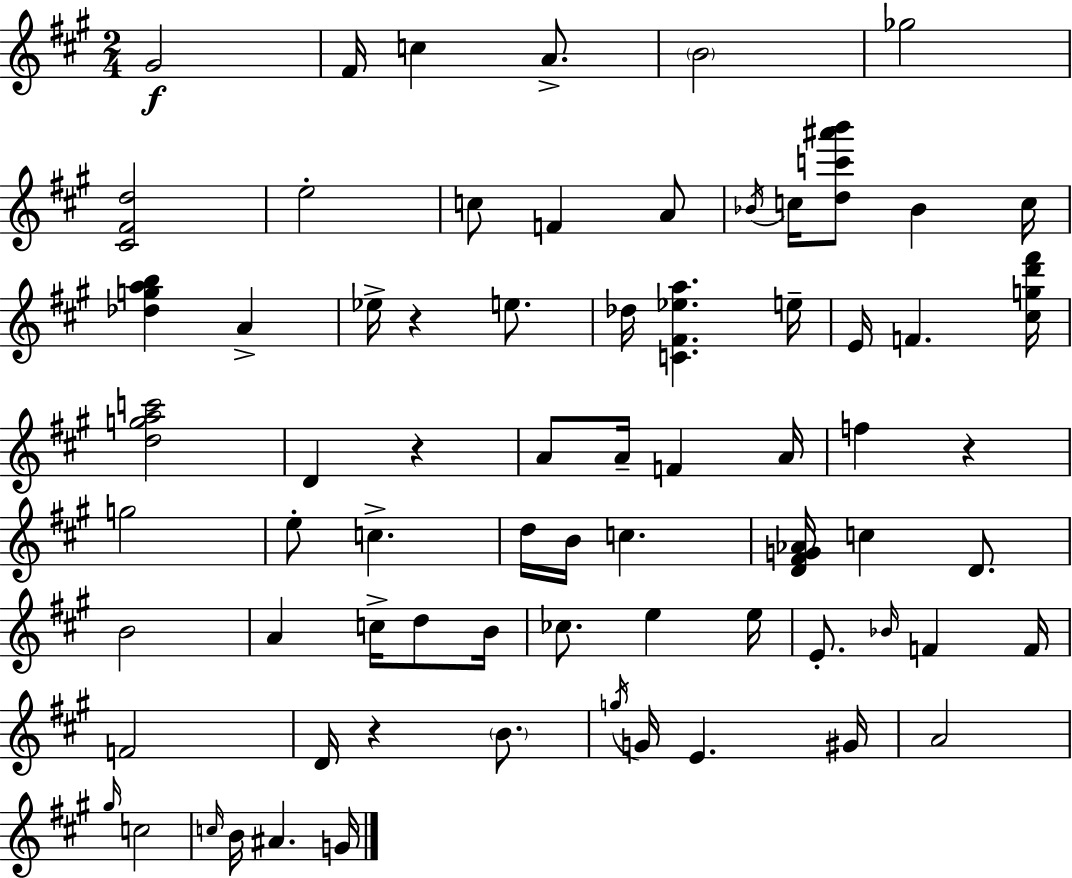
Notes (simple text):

G#4/h F#4/s C5/q A4/e. B4/h Gb5/h [C#4,F#4,D5]/h E5/h C5/e F4/q A4/e {Bb4/s} C5/s [D5,C6,A#6,B6]/e Bb4/q C5/s [Db5,G5,A5,B5]/q A4/q Eb5/s R/q E5/e. Db5/s [C4,F#4,Eb5,A5]/q. E5/s E4/s F4/q. [C#5,G5,D6,F#6]/s [D5,G5,A5,C6]/h D4/q R/q A4/e A4/s F4/q A4/s F5/q R/q G5/h E5/e C5/q. D5/s B4/s C5/q. [D4,F#4,G4,Ab4]/s C5/q D4/e. B4/h A4/q C5/s D5/e B4/s Cb5/e. E5/q E5/s E4/e. {Bb4/s} F4/q F4/s F4/h D4/s R/q B4/e. {G5/s} G4/s E4/q. G#4/s A4/h {G#5/s} C5/h {C5/s} B4/s A#4/q. G4/s